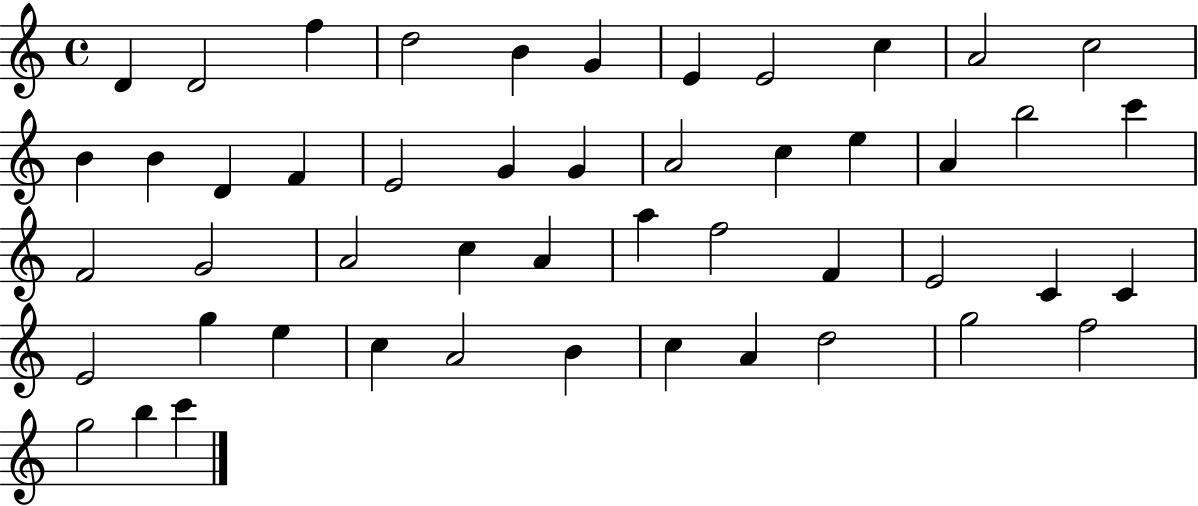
D4/q D4/h F5/q D5/h B4/q G4/q E4/q E4/h C5/q A4/h C5/h B4/q B4/q D4/q F4/q E4/h G4/q G4/q A4/h C5/q E5/q A4/q B5/h C6/q F4/h G4/h A4/h C5/q A4/q A5/q F5/h F4/q E4/h C4/q C4/q E4/h G5/q E5/q C5/q A4/h B4/q C5/q A4/q D5/h G5/h F5/h G5/h B5/q C6/q